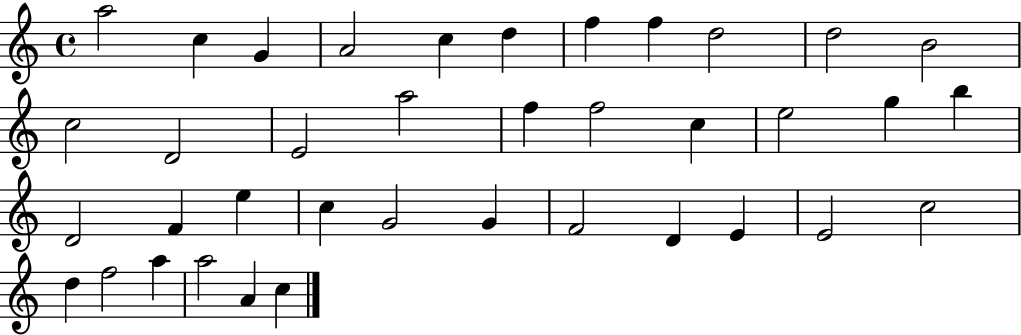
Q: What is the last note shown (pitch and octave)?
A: C5